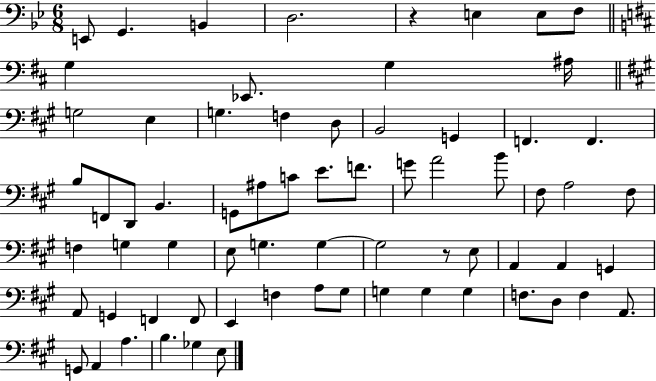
E2/e G2/q. B2/q D3/h. R/q E3/q E3/e F3/e G3/q Eb2/e. G3/q A#3/s G3/h E3/q G3/q. F3/q D3/e B2/h G2/q F2/q. F2/q. B3/e F2/e D2/e B2/q. G2/e A#3/e C4/e E4/e. F4/e. G4/e A4/h B4/e F#3/e A3/h F#3/e F3/q G3/q G3/q E3/e G3/q. G3/q G3/h R/e E3/e A2/q A2/q G2/q A2/e G2/q F2/q F2/e E2/q F3/q A3/e G#3/e G3/q G3/q G3/q F3/e. D3/e F3/q A2/e. G2/e A2/q A3/q. B3/q. Gb3/q E3/e